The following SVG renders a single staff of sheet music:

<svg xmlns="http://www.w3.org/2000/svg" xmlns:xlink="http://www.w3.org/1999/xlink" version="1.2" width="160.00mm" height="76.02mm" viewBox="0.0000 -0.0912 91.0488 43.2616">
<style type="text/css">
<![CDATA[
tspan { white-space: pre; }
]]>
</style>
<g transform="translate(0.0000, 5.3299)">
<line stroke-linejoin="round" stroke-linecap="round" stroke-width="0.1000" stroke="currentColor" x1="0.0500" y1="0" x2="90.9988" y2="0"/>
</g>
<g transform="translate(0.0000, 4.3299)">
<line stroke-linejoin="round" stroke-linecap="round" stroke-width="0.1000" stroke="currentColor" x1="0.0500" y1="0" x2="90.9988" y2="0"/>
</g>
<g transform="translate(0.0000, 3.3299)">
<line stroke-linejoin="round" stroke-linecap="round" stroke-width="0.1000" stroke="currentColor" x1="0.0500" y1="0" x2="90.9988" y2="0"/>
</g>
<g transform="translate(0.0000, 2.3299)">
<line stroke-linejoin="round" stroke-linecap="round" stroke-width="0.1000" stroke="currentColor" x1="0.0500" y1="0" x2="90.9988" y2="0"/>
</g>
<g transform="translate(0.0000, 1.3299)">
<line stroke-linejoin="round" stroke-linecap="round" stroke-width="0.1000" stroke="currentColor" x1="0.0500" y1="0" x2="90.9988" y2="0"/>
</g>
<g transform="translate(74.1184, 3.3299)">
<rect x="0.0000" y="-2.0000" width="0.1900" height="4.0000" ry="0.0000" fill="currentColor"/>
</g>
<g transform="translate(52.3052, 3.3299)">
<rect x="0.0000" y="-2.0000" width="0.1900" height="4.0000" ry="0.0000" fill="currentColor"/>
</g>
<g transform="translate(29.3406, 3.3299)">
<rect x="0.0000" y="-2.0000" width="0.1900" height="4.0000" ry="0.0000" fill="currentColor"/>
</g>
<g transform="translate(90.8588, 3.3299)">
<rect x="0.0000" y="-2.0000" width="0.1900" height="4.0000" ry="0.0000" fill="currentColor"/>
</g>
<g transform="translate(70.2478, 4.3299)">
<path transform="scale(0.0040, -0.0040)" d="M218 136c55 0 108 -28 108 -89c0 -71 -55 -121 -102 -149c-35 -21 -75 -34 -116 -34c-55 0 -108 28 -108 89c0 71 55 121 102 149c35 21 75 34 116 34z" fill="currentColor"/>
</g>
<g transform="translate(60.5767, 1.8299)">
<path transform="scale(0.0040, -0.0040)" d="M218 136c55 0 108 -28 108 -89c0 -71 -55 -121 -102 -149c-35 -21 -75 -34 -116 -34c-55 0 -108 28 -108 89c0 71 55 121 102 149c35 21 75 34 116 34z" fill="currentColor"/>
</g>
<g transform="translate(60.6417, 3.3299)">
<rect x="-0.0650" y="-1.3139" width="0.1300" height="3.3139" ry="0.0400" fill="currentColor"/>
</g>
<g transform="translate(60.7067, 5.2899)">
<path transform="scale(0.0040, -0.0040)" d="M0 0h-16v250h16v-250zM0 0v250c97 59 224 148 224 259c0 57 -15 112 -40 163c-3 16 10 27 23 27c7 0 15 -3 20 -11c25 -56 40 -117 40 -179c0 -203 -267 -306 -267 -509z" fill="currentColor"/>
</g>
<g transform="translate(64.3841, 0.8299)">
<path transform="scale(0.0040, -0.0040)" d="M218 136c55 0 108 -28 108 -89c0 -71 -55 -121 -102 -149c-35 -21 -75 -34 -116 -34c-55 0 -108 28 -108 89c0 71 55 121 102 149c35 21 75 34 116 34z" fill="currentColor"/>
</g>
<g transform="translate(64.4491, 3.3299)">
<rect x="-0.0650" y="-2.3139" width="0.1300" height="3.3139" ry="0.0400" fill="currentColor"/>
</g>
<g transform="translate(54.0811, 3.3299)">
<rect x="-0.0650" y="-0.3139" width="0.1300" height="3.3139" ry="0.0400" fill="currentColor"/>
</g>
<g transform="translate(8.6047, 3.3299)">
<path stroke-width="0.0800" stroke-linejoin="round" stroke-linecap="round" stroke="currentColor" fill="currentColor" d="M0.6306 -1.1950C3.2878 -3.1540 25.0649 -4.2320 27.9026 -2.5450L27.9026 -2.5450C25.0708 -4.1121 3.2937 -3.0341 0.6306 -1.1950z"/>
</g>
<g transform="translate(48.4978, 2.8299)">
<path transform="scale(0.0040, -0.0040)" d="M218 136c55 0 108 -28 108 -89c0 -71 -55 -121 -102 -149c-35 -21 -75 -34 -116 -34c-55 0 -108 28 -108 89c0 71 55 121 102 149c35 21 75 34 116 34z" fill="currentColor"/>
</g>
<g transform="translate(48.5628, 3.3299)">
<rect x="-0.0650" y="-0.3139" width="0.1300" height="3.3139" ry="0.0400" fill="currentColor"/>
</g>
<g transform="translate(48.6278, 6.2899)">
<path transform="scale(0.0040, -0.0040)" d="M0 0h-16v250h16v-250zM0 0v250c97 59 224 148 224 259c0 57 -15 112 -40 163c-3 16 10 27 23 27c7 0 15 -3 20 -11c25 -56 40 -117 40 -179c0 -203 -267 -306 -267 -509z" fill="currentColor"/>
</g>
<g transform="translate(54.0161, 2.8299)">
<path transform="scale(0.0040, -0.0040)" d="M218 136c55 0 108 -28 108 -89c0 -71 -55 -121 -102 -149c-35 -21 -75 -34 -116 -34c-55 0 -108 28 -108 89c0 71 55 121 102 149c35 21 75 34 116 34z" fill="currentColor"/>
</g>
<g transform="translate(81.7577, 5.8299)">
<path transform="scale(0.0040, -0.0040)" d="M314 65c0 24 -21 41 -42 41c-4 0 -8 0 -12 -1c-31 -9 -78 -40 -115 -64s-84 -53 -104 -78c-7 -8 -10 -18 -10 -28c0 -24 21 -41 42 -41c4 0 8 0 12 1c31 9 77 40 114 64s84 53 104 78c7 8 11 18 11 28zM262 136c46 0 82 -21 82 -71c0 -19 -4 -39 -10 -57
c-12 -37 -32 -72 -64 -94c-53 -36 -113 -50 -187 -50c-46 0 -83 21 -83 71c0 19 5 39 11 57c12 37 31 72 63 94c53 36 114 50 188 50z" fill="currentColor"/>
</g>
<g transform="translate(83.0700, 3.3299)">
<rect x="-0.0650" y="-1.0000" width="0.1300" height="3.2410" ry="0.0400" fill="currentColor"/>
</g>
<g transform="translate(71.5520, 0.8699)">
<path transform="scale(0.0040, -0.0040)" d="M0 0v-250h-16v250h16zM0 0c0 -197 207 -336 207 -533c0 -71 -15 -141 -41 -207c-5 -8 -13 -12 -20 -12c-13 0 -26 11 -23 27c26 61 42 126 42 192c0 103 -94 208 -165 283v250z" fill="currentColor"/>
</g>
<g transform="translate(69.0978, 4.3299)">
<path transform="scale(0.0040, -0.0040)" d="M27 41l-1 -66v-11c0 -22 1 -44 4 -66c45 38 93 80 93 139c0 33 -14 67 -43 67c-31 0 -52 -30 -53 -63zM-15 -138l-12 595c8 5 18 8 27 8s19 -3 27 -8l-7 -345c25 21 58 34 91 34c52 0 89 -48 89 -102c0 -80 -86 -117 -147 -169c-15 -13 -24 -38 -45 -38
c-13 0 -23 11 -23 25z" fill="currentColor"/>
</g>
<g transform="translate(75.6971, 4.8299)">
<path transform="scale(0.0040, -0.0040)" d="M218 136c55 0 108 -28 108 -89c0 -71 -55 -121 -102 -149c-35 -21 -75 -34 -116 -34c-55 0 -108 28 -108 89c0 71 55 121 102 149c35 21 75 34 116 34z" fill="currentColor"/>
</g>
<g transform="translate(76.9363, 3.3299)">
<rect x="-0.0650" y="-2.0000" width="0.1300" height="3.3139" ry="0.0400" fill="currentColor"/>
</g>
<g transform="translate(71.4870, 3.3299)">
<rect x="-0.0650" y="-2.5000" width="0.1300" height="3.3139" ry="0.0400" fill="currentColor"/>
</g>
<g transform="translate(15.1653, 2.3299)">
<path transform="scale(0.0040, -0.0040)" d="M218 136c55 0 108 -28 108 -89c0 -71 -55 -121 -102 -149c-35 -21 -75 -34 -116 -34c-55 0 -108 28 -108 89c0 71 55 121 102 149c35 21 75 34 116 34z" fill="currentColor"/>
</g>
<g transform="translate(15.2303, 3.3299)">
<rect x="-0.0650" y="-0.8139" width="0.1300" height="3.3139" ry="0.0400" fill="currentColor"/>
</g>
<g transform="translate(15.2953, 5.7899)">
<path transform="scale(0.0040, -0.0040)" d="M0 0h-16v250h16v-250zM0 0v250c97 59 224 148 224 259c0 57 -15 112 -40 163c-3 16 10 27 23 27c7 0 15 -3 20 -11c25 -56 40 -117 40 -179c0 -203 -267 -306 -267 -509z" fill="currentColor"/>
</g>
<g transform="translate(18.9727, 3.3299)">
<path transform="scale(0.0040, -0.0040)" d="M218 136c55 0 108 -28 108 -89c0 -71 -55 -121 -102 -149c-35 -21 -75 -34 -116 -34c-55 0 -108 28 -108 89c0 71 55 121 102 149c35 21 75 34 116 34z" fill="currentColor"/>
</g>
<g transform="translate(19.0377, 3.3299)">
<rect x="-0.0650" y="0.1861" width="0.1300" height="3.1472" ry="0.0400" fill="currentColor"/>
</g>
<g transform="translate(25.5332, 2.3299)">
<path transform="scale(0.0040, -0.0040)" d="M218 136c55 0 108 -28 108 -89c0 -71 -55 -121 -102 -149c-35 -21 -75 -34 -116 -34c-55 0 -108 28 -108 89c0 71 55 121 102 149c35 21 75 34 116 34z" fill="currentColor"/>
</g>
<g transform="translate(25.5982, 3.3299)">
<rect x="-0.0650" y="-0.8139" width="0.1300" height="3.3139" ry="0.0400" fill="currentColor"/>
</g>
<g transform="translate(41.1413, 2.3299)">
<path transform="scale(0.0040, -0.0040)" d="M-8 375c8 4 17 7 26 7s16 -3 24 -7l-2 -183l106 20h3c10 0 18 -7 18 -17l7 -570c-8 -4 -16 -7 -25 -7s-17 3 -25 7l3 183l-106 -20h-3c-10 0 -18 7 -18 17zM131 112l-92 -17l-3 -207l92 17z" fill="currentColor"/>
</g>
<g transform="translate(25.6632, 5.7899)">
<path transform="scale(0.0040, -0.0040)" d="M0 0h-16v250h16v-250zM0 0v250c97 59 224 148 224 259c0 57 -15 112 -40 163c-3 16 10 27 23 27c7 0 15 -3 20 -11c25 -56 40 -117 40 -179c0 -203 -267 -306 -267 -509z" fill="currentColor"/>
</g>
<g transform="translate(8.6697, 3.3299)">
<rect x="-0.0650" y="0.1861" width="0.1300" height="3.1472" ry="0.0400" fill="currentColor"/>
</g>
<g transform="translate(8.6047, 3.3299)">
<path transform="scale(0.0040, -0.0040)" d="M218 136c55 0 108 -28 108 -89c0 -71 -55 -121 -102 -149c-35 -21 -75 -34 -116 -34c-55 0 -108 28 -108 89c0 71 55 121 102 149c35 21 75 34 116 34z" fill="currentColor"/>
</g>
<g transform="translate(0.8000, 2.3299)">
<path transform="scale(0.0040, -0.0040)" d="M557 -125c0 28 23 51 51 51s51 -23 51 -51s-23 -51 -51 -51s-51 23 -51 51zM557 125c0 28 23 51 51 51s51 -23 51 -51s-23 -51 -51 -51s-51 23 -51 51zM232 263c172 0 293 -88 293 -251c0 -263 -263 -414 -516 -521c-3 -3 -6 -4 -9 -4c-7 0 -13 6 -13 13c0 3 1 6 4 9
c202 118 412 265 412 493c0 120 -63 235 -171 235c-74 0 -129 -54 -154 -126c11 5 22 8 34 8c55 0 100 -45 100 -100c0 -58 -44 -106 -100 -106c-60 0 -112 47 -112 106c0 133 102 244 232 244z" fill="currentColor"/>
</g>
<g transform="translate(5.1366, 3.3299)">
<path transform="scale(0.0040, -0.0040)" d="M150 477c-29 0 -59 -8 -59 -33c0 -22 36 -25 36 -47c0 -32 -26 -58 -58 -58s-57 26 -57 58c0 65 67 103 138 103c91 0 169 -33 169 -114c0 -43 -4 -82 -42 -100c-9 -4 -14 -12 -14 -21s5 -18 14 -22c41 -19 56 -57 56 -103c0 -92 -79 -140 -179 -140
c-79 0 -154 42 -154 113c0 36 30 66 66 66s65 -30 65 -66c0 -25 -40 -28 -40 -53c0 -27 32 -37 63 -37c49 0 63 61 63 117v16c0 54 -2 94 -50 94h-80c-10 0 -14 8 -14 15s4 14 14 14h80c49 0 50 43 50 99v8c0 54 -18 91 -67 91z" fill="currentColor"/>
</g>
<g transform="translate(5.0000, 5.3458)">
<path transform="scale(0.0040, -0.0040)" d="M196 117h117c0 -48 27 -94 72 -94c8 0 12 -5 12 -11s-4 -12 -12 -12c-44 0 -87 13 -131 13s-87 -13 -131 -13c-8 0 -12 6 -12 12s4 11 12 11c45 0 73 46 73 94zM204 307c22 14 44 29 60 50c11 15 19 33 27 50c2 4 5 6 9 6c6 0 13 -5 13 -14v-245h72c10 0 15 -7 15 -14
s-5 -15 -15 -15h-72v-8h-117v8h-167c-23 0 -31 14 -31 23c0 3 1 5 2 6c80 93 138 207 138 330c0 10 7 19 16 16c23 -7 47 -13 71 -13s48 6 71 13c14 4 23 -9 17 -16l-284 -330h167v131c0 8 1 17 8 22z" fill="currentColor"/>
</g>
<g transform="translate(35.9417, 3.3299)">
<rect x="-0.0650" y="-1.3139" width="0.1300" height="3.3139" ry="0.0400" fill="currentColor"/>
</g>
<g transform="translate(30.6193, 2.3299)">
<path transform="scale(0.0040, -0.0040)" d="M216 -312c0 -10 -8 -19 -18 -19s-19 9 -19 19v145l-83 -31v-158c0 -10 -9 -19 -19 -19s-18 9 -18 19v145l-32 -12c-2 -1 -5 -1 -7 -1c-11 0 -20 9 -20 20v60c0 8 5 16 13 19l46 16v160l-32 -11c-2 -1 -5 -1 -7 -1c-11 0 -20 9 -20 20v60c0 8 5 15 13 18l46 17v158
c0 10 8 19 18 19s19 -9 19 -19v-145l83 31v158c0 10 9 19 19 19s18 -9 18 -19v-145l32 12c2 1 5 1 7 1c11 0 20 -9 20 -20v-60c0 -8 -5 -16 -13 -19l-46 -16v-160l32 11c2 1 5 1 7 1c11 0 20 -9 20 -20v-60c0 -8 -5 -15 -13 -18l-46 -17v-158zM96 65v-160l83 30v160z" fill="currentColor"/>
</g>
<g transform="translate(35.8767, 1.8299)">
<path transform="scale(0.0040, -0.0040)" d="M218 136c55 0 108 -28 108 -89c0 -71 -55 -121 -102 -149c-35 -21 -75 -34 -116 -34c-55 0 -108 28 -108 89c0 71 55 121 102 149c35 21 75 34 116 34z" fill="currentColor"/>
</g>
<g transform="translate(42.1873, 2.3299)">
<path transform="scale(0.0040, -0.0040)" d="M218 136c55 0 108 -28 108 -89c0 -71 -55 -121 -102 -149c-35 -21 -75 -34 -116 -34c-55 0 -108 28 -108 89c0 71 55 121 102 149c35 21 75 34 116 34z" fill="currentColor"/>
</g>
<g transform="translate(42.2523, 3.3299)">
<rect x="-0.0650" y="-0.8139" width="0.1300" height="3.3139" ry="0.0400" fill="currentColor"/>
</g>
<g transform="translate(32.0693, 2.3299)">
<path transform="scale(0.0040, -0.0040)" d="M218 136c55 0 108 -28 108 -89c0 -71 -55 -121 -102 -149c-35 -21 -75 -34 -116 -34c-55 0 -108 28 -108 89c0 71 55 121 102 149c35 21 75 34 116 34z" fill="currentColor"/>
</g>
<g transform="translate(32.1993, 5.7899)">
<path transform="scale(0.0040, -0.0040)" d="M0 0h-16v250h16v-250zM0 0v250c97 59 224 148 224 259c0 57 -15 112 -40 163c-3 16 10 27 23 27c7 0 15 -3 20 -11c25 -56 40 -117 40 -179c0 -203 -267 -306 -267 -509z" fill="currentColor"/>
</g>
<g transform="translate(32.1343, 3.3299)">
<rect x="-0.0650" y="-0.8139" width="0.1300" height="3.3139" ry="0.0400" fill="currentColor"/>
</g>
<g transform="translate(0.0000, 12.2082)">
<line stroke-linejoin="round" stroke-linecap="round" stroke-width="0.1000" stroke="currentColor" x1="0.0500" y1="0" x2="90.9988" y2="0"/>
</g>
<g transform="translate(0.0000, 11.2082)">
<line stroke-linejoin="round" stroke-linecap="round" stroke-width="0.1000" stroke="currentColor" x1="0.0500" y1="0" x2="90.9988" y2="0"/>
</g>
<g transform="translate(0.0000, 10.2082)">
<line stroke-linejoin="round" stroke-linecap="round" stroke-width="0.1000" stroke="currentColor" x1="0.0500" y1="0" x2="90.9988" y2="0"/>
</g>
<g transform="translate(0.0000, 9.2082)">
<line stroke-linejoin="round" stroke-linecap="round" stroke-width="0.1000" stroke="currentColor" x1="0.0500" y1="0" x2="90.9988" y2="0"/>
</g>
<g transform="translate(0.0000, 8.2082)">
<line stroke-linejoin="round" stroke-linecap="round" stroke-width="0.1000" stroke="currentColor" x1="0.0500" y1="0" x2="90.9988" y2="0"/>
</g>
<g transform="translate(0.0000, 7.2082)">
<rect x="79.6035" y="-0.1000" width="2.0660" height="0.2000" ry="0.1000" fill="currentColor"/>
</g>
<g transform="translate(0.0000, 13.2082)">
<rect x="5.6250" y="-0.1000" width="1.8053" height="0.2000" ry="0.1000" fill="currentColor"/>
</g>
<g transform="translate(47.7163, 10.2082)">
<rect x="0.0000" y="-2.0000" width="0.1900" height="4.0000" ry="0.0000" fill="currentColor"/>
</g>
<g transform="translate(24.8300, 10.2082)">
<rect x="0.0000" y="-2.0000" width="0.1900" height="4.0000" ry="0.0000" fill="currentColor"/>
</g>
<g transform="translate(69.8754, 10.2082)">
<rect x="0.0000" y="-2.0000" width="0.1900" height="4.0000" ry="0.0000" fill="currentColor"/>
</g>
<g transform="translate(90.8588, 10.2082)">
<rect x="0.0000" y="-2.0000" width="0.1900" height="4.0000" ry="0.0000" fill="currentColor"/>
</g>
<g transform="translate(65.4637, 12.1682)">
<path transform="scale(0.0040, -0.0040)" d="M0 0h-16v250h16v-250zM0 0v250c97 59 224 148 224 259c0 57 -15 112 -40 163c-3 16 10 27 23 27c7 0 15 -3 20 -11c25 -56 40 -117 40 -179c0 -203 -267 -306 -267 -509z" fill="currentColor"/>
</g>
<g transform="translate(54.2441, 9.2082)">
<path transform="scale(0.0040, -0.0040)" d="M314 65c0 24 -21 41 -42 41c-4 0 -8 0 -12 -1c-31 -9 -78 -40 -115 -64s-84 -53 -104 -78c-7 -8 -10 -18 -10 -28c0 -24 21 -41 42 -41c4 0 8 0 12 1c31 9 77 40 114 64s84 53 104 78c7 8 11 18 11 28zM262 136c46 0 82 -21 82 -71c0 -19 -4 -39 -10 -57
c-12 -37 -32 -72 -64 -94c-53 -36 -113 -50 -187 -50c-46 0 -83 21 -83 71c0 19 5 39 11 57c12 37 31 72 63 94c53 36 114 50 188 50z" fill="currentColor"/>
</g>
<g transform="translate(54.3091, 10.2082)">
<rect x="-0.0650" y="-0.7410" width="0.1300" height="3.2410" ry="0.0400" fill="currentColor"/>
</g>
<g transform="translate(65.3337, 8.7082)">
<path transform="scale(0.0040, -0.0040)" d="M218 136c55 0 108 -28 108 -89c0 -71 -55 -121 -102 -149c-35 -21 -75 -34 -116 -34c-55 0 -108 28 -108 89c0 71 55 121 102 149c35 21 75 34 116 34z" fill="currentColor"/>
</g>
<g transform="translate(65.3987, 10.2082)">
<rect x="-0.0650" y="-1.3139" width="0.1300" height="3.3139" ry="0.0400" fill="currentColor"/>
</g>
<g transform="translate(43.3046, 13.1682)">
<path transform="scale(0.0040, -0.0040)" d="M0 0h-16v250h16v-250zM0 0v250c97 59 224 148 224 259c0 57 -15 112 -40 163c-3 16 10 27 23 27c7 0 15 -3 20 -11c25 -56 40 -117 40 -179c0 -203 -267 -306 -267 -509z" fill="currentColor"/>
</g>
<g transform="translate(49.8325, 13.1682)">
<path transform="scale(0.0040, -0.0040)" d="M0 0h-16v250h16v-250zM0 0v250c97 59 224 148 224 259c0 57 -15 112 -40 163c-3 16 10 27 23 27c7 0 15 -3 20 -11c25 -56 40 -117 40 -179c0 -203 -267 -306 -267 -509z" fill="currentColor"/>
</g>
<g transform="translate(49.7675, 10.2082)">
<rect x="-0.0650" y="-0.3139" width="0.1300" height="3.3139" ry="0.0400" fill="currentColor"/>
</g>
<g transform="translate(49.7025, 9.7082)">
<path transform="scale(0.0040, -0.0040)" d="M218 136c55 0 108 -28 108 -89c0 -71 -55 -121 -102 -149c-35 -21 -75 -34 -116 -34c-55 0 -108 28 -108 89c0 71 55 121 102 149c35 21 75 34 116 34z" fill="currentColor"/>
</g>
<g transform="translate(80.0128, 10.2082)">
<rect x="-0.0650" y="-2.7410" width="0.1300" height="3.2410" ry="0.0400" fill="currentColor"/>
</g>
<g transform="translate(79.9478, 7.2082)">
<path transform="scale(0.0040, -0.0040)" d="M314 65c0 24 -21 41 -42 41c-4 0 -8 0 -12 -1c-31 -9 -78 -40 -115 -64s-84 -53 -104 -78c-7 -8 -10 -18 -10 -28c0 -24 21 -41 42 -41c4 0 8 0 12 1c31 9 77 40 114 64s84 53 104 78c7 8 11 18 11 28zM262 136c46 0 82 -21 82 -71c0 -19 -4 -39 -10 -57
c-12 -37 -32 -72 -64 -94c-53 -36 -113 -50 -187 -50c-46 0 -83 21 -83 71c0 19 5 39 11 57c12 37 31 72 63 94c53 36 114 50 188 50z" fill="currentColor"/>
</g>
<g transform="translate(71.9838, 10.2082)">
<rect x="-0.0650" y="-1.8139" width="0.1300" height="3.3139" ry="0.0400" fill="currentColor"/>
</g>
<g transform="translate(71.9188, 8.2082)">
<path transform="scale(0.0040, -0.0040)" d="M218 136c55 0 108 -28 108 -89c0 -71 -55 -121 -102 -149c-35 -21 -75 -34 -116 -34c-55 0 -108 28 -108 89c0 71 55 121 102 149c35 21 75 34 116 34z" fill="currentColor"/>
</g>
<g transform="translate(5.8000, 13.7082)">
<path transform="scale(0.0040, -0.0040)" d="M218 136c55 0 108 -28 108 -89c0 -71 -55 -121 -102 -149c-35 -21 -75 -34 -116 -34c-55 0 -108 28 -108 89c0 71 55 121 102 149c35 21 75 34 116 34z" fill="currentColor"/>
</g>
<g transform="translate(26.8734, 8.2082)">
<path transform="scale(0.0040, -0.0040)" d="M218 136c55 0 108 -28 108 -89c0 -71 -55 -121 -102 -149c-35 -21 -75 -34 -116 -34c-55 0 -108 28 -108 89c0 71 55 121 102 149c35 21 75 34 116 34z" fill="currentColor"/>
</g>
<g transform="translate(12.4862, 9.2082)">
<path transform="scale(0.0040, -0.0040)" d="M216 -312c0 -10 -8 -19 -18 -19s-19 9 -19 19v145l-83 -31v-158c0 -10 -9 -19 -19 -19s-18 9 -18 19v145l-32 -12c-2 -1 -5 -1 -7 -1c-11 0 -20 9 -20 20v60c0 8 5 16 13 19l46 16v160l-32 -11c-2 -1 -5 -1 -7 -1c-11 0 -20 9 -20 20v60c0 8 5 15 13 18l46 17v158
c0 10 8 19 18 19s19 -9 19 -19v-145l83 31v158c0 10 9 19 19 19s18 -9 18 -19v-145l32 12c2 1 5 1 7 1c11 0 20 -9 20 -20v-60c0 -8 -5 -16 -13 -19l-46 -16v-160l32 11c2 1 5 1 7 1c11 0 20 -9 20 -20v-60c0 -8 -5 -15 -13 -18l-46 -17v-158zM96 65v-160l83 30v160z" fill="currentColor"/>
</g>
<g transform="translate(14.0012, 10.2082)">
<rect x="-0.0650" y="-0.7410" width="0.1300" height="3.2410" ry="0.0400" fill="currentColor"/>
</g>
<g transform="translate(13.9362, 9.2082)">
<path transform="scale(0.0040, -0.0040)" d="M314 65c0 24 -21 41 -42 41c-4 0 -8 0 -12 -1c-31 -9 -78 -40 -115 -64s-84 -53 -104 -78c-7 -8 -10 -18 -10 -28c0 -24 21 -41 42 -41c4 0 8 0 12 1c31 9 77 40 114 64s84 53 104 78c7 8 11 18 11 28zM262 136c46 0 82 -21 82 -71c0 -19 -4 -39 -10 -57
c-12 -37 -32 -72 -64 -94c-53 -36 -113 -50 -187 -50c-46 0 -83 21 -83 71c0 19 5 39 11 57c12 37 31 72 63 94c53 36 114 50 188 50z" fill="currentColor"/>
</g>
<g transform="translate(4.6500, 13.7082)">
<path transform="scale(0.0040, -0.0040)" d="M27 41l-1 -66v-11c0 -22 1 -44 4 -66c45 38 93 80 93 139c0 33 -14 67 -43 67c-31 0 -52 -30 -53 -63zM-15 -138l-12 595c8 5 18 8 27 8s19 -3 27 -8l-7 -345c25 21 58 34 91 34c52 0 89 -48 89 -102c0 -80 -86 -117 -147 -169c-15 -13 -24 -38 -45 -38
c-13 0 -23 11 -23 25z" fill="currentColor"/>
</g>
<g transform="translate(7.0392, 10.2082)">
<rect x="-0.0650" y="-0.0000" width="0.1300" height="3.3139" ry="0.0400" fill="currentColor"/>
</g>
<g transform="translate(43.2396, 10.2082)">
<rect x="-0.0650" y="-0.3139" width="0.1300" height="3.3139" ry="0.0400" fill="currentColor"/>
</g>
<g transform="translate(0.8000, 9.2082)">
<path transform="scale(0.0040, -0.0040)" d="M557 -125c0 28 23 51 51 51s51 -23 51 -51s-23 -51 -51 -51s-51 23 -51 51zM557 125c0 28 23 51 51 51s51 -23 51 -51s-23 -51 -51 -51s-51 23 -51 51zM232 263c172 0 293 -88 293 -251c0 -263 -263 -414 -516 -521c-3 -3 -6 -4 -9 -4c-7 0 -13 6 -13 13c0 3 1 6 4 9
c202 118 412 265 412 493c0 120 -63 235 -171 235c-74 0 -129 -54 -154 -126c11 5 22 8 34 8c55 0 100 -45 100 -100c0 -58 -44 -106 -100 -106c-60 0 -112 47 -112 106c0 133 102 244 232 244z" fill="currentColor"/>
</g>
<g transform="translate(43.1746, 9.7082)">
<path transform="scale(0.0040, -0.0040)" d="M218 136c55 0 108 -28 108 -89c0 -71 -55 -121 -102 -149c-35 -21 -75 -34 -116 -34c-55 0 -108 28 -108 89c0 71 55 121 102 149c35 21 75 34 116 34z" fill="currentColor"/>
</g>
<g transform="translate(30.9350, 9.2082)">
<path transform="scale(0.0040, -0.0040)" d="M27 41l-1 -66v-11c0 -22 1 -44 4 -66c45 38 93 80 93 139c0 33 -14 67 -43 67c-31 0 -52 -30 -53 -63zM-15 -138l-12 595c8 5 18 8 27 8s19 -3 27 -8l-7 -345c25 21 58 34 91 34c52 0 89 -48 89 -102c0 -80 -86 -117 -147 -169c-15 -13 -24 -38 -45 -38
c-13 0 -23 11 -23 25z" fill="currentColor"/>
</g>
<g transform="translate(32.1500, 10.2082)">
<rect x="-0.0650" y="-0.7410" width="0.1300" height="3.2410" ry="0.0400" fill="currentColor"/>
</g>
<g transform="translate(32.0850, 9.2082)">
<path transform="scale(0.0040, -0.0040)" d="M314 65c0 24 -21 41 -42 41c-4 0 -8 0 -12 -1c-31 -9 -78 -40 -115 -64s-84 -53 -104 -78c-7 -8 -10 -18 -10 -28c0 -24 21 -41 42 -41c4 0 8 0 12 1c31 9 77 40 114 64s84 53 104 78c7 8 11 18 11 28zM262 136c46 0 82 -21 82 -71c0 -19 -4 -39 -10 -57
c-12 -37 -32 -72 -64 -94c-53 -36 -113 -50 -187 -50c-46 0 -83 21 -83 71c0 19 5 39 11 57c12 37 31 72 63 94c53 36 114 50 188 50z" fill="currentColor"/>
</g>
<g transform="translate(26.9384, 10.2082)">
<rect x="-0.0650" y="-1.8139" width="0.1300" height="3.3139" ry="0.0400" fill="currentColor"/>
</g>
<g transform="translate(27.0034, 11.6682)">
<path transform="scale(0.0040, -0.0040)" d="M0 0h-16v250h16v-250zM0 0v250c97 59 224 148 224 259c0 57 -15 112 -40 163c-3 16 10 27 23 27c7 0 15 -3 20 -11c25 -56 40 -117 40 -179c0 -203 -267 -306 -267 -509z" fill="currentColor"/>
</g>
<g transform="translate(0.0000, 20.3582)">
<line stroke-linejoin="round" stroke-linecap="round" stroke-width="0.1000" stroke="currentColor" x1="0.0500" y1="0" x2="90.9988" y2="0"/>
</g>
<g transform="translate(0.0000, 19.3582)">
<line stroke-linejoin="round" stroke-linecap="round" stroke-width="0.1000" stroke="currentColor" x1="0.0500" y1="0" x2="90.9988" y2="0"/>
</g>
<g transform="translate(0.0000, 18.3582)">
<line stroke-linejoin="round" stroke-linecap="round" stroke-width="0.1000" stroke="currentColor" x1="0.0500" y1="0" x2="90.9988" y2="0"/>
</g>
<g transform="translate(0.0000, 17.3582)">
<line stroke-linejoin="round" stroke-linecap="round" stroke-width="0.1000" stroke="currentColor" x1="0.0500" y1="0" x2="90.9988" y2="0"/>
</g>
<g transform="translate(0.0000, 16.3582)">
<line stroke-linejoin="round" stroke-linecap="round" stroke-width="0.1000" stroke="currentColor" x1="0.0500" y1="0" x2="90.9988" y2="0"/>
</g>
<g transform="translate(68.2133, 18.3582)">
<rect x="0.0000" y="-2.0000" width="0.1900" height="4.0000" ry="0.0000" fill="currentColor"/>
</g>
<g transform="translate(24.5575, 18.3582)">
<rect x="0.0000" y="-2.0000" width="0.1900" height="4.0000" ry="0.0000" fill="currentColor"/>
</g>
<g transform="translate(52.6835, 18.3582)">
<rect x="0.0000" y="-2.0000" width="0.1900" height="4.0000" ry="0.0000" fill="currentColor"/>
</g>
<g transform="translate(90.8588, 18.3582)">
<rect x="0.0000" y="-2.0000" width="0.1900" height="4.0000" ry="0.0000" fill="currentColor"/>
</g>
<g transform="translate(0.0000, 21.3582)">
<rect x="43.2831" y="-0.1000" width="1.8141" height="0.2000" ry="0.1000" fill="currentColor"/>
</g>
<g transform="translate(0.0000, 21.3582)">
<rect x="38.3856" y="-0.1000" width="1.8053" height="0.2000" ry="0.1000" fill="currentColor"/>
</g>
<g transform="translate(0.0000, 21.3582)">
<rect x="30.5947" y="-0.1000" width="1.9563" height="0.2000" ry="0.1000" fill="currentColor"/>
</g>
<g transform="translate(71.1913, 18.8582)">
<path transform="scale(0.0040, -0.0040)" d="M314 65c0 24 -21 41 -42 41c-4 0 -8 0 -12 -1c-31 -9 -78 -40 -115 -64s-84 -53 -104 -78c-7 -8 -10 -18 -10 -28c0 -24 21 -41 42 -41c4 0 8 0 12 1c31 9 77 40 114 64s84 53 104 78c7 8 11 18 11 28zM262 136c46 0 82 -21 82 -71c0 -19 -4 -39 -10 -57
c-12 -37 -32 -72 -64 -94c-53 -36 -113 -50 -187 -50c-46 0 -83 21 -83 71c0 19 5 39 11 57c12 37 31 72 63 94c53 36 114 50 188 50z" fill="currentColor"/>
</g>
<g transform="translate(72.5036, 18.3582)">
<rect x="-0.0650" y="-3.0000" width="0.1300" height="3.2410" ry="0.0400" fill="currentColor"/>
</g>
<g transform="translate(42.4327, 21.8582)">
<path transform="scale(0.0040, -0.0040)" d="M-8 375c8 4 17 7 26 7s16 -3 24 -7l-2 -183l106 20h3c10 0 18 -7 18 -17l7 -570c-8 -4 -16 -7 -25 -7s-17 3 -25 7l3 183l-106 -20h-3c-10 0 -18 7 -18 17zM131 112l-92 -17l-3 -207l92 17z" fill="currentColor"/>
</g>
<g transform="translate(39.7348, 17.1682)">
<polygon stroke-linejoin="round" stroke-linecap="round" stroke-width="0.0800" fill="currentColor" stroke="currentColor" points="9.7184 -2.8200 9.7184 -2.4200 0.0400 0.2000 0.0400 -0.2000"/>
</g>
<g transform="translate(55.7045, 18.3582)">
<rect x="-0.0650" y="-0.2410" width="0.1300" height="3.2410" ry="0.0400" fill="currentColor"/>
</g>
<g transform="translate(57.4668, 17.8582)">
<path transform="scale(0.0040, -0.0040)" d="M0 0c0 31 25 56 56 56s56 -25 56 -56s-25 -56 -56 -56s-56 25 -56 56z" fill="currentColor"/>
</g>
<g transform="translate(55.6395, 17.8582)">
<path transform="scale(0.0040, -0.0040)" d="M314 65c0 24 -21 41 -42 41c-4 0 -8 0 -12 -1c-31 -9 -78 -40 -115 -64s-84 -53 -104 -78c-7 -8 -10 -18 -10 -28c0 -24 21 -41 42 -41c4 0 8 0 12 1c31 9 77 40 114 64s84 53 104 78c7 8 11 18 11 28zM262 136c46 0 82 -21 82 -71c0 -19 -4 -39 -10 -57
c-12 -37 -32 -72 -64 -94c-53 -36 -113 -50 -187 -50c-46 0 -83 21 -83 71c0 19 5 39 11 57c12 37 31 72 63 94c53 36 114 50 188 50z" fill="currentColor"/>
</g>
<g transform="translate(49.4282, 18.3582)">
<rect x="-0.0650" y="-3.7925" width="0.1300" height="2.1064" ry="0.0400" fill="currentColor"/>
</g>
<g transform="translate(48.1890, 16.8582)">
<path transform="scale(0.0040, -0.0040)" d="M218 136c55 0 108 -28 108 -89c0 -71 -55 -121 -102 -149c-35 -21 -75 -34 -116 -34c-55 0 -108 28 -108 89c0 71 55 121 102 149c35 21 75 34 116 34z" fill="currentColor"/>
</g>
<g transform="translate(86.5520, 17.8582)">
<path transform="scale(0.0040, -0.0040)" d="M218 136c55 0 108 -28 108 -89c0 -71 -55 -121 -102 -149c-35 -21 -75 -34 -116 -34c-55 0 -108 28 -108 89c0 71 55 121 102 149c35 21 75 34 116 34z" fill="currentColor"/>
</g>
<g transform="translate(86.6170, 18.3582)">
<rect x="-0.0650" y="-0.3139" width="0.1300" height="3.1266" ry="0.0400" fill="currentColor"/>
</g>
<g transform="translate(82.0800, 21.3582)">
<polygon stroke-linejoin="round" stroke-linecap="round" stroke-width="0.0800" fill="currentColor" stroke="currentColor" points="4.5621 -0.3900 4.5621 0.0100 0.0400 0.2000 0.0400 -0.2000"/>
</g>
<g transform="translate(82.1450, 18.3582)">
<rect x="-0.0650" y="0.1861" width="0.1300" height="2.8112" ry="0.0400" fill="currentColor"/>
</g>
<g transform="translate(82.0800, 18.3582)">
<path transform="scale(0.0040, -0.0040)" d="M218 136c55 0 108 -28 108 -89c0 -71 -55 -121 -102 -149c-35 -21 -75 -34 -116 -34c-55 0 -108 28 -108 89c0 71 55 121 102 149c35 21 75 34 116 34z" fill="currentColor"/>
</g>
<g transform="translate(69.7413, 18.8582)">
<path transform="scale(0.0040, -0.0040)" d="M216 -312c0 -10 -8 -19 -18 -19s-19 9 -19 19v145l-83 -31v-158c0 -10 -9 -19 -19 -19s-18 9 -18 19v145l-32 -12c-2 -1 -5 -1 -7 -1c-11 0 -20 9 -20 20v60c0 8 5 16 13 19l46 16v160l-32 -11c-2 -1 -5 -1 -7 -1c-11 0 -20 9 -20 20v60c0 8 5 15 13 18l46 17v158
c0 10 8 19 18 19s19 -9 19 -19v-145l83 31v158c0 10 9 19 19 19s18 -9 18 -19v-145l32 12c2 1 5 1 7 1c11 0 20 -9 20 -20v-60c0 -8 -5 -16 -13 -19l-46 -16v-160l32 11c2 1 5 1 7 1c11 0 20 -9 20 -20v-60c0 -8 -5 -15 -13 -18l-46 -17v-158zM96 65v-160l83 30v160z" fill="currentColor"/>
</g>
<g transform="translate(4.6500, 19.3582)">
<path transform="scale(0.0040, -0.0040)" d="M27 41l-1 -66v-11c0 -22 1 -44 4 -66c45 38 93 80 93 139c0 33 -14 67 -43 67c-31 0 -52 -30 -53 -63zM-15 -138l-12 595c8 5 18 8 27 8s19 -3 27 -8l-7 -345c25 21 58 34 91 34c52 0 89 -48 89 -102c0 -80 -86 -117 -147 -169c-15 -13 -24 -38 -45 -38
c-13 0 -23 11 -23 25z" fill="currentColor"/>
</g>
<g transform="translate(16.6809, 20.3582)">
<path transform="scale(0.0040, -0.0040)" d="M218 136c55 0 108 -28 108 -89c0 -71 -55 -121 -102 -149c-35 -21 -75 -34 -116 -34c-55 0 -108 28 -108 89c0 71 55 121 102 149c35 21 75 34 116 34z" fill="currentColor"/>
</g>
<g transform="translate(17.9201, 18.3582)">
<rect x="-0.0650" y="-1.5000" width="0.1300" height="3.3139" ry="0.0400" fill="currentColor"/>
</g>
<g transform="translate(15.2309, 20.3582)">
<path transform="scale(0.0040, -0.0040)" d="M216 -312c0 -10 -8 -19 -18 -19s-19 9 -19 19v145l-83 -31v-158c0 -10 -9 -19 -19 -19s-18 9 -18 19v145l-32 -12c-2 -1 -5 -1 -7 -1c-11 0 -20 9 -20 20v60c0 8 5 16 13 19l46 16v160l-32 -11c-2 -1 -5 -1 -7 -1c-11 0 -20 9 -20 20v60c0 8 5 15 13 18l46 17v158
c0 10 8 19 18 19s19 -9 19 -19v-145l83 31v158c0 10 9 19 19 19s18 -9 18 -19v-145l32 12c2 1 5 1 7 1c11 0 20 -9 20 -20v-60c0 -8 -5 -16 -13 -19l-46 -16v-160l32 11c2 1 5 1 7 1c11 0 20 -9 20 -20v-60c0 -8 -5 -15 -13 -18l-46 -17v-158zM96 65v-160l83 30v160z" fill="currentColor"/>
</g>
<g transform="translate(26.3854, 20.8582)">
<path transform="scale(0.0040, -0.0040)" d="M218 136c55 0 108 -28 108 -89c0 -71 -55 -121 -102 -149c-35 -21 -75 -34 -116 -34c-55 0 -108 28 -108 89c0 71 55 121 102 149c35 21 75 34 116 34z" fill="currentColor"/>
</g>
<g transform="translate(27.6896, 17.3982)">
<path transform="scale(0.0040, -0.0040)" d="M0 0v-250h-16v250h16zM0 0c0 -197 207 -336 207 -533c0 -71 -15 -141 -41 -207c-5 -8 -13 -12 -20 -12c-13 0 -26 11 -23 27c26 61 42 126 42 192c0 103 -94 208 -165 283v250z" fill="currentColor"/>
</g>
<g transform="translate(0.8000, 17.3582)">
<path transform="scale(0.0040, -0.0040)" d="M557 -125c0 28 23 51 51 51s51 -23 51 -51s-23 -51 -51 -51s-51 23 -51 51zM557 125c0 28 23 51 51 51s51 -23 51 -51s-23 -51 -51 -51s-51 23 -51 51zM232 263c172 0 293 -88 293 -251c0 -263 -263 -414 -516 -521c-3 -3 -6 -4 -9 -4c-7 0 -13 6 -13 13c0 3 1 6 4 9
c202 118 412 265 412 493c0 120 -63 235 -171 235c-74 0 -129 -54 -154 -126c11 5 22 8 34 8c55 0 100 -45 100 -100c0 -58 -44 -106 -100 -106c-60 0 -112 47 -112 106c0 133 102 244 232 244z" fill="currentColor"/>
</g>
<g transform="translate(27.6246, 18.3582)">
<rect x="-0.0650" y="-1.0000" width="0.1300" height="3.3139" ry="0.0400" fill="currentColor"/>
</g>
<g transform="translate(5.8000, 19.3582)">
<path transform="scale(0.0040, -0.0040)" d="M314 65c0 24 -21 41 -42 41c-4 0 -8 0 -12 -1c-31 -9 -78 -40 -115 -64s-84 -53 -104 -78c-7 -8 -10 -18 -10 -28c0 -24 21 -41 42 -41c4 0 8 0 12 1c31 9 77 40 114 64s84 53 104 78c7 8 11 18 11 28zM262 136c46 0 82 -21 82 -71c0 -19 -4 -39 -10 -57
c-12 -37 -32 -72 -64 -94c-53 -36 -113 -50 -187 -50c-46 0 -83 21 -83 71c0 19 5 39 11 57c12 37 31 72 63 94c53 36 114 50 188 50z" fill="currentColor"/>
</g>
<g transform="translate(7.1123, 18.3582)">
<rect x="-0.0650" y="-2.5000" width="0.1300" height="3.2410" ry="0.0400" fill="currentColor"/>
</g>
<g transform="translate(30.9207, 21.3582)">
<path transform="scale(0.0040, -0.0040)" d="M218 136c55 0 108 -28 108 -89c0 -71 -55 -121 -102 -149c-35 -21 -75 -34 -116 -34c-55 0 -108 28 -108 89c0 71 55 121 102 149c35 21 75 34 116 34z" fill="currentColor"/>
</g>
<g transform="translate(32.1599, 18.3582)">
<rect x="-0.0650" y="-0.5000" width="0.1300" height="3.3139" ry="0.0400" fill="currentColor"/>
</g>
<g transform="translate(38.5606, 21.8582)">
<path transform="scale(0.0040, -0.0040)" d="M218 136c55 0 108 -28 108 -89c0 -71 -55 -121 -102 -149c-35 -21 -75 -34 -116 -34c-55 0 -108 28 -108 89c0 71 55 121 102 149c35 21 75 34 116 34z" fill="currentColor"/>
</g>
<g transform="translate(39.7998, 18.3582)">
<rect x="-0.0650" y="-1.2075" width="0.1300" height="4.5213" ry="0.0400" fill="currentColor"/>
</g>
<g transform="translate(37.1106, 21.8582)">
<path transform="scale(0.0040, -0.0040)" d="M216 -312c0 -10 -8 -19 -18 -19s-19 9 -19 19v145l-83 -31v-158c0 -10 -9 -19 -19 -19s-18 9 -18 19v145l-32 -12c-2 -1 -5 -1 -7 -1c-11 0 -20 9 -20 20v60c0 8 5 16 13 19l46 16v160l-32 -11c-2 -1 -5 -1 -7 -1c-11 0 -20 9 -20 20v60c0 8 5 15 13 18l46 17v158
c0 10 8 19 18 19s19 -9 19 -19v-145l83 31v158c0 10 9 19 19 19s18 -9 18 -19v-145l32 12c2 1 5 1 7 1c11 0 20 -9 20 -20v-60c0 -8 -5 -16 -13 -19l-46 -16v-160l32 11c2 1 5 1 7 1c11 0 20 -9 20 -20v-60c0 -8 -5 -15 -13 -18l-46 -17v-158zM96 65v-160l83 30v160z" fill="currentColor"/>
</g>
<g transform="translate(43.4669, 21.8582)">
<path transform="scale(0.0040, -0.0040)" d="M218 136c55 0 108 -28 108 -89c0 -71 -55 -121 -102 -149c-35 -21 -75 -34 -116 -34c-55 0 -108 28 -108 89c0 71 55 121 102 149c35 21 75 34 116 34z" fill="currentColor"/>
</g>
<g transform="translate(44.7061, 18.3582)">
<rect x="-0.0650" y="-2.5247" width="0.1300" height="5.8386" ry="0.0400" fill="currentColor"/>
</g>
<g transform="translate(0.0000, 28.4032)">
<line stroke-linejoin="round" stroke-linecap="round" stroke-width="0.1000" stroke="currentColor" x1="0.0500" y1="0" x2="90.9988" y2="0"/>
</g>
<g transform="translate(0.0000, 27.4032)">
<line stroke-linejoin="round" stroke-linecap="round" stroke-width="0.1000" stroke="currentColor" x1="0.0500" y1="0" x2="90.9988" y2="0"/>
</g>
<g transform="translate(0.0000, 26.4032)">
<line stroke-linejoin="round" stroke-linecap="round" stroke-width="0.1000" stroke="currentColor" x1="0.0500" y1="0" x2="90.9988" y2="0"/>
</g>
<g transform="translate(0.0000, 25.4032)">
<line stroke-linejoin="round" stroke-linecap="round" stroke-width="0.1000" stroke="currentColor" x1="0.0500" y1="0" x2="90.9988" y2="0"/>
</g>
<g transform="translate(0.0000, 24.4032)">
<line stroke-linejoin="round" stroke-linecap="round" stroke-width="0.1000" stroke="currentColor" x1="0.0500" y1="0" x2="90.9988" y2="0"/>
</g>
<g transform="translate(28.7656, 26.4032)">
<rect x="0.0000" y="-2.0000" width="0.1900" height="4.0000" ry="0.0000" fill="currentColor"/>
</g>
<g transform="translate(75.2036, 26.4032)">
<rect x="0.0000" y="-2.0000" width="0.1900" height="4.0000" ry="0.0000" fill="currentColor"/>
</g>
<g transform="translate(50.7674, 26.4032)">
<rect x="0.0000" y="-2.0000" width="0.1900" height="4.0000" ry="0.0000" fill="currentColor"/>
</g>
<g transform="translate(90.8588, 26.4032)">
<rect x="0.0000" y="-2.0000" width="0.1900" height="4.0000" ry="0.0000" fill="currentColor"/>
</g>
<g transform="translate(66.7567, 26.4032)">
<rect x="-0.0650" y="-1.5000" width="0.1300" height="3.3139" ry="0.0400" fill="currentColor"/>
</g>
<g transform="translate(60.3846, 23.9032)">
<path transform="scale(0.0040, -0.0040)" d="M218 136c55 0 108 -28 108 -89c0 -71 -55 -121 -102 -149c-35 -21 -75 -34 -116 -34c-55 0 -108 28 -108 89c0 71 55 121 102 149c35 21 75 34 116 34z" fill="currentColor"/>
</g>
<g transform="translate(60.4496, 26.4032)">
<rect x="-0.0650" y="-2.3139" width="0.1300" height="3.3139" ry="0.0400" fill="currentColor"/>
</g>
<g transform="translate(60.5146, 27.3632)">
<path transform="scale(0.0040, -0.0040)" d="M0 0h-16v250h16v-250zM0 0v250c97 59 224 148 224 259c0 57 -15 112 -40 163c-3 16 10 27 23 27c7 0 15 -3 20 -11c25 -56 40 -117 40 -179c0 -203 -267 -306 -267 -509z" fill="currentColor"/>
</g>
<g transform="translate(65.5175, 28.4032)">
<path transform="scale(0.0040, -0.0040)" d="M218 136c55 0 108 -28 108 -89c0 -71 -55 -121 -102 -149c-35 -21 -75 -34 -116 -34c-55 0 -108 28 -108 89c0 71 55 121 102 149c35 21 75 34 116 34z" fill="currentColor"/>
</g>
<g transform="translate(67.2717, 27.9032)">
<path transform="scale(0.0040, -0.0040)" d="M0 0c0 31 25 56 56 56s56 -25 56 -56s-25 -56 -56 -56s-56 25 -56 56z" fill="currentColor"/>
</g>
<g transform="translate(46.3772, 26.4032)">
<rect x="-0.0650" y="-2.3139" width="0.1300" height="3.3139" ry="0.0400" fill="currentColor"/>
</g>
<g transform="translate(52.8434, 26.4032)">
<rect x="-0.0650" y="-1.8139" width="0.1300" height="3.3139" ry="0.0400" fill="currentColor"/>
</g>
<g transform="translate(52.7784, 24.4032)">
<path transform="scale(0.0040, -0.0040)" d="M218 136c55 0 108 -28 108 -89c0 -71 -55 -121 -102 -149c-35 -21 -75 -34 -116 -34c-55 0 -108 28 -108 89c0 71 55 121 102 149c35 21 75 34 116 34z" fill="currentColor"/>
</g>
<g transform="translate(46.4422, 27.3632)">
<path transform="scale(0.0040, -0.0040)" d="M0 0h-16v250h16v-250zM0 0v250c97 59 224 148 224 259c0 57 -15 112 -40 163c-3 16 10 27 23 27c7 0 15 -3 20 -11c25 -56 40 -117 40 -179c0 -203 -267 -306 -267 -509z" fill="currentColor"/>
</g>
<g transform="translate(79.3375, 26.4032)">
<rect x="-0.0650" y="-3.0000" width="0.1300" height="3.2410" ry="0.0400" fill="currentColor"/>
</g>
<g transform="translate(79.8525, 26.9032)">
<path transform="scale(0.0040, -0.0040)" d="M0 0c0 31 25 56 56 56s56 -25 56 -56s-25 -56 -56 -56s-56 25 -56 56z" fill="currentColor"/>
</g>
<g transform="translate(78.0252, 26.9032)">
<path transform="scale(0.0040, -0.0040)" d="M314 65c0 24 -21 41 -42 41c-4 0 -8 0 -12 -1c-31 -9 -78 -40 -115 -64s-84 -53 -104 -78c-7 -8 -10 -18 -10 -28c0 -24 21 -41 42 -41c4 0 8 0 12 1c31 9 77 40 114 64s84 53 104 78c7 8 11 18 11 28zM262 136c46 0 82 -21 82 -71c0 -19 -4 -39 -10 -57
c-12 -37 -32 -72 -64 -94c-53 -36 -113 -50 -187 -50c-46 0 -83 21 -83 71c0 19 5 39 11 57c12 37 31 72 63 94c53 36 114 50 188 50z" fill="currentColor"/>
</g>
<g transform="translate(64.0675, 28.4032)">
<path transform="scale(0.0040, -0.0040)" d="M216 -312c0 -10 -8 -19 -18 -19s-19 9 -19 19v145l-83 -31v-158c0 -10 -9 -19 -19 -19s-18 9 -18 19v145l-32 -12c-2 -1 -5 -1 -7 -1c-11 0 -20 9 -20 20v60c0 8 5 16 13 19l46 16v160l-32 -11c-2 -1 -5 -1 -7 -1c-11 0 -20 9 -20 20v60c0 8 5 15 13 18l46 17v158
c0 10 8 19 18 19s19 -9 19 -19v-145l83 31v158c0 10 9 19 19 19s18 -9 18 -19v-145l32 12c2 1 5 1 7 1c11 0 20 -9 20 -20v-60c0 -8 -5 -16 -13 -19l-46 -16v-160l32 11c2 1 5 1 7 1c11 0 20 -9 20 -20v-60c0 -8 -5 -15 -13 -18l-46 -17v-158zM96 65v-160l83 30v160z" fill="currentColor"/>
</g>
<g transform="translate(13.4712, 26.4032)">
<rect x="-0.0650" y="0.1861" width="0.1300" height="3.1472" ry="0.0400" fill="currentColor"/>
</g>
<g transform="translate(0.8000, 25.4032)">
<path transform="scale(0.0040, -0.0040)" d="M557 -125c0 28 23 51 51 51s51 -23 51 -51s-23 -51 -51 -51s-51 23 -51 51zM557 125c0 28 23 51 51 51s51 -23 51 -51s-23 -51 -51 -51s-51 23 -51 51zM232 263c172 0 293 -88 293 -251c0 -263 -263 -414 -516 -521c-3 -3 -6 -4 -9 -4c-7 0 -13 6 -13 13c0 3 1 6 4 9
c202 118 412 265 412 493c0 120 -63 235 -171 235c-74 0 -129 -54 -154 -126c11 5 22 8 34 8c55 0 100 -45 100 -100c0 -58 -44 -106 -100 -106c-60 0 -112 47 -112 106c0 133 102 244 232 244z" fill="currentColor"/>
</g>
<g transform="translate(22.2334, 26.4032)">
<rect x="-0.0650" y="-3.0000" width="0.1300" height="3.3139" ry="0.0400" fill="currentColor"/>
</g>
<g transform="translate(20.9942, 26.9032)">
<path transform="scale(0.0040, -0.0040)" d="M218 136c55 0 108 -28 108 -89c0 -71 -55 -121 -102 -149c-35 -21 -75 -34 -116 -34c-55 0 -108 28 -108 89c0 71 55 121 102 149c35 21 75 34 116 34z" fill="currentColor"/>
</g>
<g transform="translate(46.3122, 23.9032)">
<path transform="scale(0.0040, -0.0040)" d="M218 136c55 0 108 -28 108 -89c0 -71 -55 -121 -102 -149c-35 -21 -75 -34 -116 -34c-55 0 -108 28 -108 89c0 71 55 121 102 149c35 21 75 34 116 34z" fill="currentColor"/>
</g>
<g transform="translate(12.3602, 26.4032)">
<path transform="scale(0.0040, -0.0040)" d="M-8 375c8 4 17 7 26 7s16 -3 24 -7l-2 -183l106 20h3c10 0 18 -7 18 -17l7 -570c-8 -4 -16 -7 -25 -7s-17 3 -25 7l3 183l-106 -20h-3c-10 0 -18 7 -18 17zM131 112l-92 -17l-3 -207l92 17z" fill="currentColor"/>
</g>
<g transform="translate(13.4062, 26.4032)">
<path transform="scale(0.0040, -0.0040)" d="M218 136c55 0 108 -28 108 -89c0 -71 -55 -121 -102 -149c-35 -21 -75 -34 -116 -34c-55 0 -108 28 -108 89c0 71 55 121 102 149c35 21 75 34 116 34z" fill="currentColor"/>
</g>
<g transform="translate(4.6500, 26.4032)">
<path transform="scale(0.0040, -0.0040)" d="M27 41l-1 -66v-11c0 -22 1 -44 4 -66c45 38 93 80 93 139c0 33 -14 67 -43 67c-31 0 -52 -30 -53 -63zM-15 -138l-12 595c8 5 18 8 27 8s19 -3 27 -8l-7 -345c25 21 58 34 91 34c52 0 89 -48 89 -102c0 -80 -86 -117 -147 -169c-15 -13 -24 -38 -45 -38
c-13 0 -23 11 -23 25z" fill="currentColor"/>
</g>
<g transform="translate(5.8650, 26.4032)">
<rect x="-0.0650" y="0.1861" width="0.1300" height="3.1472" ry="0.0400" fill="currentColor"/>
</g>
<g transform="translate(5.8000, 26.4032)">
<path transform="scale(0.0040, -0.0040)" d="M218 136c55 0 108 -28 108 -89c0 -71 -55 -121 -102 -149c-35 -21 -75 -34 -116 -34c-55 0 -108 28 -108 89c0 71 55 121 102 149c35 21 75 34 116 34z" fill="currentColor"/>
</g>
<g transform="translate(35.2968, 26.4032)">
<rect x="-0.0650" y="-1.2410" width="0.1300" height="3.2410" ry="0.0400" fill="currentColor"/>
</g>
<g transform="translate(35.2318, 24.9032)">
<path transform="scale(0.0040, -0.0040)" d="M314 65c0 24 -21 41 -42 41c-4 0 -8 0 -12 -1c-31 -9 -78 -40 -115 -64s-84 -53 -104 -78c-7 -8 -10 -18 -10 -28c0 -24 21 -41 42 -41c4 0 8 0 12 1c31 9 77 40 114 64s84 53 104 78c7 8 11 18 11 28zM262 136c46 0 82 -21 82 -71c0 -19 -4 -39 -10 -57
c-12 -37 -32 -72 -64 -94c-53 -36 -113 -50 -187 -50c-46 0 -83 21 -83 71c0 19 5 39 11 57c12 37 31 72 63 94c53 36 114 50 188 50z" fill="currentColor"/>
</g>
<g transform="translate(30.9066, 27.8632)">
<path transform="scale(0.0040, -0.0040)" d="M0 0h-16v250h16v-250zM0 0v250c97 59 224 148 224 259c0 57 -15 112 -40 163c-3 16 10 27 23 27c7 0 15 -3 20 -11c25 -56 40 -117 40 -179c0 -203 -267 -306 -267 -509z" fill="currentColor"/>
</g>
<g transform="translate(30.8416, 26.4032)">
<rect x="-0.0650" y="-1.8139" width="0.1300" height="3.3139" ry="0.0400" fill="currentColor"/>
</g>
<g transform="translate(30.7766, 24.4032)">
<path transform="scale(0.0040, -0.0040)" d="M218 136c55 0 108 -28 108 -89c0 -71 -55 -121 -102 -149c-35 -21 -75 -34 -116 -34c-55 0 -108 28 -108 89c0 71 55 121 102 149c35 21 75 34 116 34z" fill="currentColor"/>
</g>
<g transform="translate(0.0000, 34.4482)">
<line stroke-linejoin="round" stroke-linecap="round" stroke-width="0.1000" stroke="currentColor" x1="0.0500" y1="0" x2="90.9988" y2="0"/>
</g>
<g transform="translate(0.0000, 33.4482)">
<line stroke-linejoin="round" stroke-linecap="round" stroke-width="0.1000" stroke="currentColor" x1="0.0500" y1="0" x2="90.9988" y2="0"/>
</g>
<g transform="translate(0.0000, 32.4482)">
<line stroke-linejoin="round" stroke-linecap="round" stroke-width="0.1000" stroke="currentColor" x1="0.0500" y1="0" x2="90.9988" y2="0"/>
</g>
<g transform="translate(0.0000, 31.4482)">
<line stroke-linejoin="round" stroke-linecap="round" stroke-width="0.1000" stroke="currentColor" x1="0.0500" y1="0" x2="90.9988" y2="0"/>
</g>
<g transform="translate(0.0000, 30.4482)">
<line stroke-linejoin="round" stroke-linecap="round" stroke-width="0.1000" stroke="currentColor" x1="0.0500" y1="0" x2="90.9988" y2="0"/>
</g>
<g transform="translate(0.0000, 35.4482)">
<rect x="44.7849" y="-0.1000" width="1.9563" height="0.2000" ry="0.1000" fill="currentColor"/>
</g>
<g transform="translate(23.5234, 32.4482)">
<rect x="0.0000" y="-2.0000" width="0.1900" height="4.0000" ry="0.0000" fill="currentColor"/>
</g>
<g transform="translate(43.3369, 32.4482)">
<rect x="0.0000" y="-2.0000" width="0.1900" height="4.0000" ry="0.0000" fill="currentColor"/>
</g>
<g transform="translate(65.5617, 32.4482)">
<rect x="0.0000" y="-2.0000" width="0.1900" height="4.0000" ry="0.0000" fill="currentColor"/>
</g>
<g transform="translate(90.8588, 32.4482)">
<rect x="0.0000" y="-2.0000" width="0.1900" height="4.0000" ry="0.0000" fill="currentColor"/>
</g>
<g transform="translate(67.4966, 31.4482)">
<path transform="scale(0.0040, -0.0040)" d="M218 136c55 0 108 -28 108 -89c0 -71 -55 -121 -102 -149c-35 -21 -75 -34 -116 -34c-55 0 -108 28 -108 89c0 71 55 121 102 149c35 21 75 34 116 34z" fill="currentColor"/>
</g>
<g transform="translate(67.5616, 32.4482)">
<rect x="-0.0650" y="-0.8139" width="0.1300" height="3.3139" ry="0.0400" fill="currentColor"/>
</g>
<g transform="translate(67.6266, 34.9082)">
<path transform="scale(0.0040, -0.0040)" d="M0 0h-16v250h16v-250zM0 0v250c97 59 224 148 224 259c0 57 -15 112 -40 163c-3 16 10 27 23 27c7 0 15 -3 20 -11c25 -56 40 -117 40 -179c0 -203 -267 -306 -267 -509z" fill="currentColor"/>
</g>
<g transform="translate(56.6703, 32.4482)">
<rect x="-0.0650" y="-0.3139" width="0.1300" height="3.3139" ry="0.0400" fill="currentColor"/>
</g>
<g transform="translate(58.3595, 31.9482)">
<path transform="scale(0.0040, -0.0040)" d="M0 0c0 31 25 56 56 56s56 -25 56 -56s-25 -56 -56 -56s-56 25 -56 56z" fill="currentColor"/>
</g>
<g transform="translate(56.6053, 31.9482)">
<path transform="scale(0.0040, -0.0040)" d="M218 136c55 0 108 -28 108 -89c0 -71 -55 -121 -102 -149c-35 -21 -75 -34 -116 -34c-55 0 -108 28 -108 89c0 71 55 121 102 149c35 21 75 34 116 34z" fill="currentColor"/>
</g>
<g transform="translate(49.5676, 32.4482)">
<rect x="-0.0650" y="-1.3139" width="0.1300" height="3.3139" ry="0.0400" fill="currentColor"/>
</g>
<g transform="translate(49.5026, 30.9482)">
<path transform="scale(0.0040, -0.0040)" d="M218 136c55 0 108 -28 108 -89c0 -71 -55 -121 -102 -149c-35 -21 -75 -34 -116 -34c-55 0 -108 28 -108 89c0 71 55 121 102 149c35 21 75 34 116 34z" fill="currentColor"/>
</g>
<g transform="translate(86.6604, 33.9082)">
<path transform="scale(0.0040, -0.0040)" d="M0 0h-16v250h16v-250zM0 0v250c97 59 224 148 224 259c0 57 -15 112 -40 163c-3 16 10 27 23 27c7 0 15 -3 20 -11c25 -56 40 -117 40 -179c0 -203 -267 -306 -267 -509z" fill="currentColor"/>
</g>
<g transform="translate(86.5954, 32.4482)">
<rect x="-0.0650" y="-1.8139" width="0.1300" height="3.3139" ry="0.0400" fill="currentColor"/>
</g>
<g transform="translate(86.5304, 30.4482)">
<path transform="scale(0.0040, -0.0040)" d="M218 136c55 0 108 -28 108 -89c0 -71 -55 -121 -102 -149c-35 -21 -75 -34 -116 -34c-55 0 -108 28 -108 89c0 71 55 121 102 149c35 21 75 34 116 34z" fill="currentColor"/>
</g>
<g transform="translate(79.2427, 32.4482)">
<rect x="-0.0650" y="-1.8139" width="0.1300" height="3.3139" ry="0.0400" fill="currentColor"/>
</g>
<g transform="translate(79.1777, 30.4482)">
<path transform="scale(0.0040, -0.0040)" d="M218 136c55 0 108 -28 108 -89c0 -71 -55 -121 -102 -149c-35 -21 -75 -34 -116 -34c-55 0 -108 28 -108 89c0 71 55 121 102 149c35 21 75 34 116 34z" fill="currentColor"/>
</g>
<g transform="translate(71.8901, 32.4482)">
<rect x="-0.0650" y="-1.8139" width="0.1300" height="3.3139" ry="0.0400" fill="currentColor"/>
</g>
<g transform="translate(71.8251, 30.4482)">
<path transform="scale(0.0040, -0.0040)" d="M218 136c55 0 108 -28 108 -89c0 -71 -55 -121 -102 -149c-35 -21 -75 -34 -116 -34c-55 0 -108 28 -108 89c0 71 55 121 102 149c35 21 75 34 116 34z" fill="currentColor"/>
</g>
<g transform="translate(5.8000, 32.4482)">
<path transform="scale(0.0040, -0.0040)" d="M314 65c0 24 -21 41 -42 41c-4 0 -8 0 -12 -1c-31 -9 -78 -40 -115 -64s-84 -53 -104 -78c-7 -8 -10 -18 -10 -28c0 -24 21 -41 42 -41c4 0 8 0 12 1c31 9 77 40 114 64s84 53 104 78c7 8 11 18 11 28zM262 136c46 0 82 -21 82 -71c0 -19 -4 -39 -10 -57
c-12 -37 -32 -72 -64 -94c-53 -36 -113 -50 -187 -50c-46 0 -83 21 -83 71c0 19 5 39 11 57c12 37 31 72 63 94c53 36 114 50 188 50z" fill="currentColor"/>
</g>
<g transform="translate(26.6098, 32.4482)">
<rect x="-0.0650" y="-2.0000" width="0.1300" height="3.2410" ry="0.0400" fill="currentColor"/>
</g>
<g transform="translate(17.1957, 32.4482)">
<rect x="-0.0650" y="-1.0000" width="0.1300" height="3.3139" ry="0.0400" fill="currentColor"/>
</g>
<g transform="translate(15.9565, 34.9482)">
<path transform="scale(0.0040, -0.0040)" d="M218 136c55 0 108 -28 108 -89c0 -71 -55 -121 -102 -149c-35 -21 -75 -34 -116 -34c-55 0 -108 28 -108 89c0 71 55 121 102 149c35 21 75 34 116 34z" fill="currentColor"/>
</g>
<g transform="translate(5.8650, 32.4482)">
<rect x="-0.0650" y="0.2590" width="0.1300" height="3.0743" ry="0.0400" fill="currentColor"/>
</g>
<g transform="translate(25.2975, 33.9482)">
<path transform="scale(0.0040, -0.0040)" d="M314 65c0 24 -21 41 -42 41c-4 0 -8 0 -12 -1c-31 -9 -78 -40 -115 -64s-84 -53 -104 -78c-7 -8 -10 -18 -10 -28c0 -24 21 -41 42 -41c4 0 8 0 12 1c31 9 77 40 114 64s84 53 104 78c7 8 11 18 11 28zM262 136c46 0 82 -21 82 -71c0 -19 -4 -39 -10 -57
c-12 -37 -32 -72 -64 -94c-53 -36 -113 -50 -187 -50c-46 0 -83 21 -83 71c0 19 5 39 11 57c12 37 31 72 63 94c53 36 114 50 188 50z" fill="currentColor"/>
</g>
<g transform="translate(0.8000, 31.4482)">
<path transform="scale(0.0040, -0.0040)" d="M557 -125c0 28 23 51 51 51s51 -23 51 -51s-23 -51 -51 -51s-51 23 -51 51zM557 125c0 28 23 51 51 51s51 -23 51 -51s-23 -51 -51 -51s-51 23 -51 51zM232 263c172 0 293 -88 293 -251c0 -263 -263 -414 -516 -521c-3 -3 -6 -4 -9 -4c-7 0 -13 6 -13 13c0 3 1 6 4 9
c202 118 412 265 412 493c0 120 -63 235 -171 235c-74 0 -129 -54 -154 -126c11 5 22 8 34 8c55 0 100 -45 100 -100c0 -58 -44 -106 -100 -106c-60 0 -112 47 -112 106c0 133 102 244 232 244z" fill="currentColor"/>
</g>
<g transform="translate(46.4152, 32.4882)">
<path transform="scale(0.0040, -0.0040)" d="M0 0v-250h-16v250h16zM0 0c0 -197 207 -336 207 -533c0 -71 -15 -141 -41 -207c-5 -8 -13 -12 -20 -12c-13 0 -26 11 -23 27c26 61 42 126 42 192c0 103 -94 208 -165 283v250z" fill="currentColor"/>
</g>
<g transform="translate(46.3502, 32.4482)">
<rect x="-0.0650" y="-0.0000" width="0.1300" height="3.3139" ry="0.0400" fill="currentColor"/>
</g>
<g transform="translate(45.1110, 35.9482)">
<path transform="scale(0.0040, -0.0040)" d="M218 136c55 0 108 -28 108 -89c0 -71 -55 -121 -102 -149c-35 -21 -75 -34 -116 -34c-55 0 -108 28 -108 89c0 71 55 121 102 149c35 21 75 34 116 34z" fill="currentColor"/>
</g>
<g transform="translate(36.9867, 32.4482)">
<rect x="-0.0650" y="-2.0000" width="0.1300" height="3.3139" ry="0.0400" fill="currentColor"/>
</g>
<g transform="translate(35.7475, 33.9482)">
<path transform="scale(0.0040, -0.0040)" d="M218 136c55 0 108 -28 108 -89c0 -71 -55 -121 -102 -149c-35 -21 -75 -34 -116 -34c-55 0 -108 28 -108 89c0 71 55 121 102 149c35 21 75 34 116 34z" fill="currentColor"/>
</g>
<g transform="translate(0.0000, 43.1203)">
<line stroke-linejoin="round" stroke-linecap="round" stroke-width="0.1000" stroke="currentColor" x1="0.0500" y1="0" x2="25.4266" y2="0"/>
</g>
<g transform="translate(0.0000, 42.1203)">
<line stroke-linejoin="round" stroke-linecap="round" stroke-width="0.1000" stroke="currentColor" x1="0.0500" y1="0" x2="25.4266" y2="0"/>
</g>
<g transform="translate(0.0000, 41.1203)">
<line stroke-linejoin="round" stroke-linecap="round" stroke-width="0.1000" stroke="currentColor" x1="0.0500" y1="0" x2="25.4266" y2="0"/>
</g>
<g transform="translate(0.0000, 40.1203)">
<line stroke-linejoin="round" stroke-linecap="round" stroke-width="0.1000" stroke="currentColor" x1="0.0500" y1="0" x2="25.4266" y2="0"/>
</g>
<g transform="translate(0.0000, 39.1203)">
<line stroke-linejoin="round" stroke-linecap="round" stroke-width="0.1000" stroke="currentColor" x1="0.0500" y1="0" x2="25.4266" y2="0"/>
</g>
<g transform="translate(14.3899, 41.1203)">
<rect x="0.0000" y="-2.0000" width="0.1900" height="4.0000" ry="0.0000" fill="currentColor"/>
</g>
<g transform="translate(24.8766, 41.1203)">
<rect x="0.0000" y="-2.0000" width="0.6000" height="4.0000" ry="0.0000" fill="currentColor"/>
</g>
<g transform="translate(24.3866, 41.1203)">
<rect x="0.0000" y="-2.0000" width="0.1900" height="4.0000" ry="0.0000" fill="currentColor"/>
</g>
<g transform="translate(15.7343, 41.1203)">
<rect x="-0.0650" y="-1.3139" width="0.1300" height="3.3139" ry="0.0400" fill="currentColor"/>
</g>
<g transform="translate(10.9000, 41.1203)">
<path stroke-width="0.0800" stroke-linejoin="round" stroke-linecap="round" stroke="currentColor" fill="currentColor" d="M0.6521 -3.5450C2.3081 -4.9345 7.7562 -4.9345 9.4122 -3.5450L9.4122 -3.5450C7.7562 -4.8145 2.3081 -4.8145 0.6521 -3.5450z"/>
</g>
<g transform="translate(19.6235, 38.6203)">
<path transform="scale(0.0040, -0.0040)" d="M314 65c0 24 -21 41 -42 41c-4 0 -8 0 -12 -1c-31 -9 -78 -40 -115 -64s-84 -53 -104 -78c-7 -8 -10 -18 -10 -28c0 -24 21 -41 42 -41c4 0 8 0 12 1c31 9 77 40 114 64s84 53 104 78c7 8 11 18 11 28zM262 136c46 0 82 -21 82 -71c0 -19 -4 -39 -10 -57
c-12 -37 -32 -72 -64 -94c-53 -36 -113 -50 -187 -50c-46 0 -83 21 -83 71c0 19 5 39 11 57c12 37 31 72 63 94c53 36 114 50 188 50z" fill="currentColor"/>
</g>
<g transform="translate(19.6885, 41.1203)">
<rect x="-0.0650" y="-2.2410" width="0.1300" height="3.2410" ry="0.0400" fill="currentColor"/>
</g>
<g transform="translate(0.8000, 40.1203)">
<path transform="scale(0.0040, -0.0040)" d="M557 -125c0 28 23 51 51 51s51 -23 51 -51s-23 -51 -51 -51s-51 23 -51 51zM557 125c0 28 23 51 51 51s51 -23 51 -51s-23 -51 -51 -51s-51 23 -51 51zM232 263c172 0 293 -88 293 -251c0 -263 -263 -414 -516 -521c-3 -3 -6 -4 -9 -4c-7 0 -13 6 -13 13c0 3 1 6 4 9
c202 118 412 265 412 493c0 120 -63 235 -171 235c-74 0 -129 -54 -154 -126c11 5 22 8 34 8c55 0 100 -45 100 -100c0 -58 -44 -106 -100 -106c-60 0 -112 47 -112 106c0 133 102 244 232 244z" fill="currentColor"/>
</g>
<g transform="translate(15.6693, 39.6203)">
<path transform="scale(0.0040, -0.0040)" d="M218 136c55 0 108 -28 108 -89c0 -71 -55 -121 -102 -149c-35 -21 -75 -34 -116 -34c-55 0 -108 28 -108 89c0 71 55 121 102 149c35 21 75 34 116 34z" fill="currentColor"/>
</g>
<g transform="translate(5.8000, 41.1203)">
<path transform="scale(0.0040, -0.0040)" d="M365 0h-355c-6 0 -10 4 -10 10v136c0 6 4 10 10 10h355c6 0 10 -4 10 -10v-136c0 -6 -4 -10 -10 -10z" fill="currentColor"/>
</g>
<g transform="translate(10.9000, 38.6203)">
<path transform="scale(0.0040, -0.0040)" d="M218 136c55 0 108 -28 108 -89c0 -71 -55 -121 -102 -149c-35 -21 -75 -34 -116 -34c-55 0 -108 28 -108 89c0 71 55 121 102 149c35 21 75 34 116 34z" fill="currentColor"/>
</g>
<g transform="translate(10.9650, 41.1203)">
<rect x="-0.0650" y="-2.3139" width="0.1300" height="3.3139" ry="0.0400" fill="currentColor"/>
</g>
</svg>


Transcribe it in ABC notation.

X:1
T:
M:3/4
L:1/8
K:C clef=bass
(D,2 F, D,2 F, | ^F, G,2) =F,2 E, | E,2 G, B,2 _B,, | A,,2 F,,4 |
_D,,2 ^F,4 | A, _F,4 E, | E, F,4 G, | A,2 C4 |
_B,,4 ^G,,2 | F,, E,,2 ^D,, =D,, G, | E,6 | ^C,4 D, E, |
_D,2 =D,2 C,2 | A, G,4 B, | A,2 B, ^G,,3 | C,6 |
D,4 F,,2 | A,,4 A,,2 | D,, G,2 E,3 | F, A,2 A,2 A, |
z4 (B,2 | G,2 B,4) |]